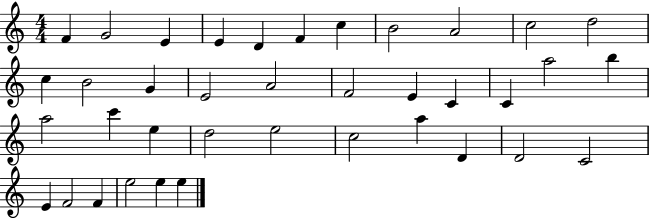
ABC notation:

X:1
T:
M:4/4
L:1/8
K:C
F2 G4 E2 | E2 D2 F2 c2 | B4 A4 | c4 d4 |
c2 B4 G2 | E4 A4 | F4 E2 C2 | C2 a4 b2 |
a4 c'2 e2 | d4 e4 | c4 a2 D2 | D4 C4 |
E2 F4 F2 | e4 e2 e2 |]